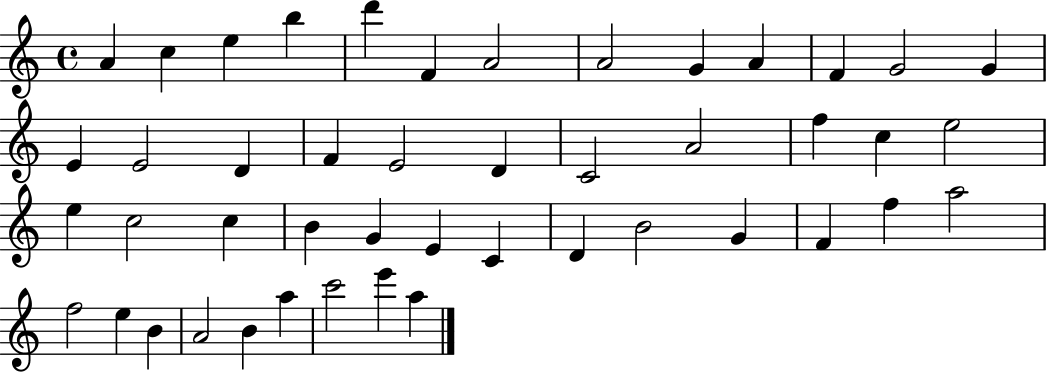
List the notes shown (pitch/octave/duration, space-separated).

A4/q C5/q E5/q B5/q D6/q F4/q A4/h A4/h G4/q A4/q F4/q G4/h G4/q E4/q E4/h D4/q F4/q E4/h D4/q C4/h A4/h F5/q C5/q E5/h E5/q C5/h C5/q B4/q G4/q E4/q C4/q D4/q B4/h G4/q F4/q F5/q A5/h F5/h E5/q B4/q A4/h B4/q A5/q C6/h E6/q A5/q